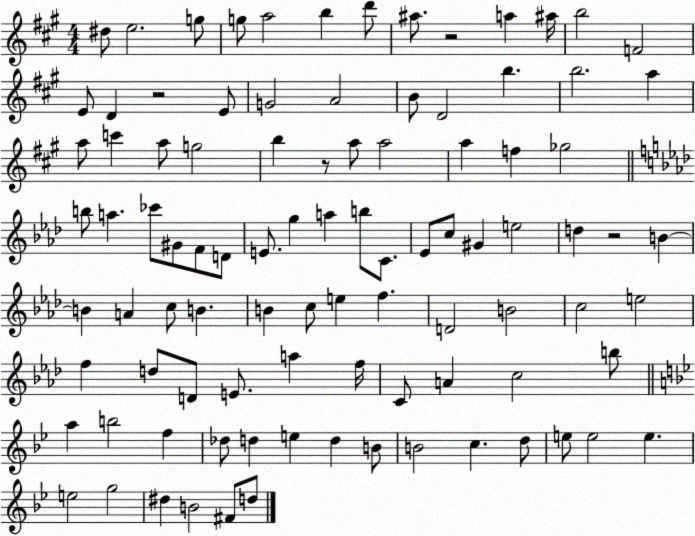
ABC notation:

X:1
T:
M:4/4
L:1/8
K:A
^d e6 =g | =g a4 b2 d' | ^a3/2 z4 =a2 ^a/2 | b4 =F4 |
E D2 z4 E | =G4 A4 | B D4 b3 | b6 a2 |
a =c'2 a =g4 | b2 z a a4 | a2 =f2 _g4 ||
K:Fm
=b =a3 _c' ^G F =D | =E3/2 g2 =a2 =b C3/2 | E c ^G2 =e4 | =d2 z4 =B2- |
=B2 =A2 c =B3 | =B2 c =e2 f3 | =D4 =B4 | c4 =e4 |
f2 =d =D =E3/2 =a2 f/2 | C =A2 c4 =b ||
K:Bb
a2 =b4 f2 | _d =d2 =e2 =d2 =B | =B4 c3 d | =e =e4 =e3 |
=e4 g4 | ^d2 =B4 ^F =d |]